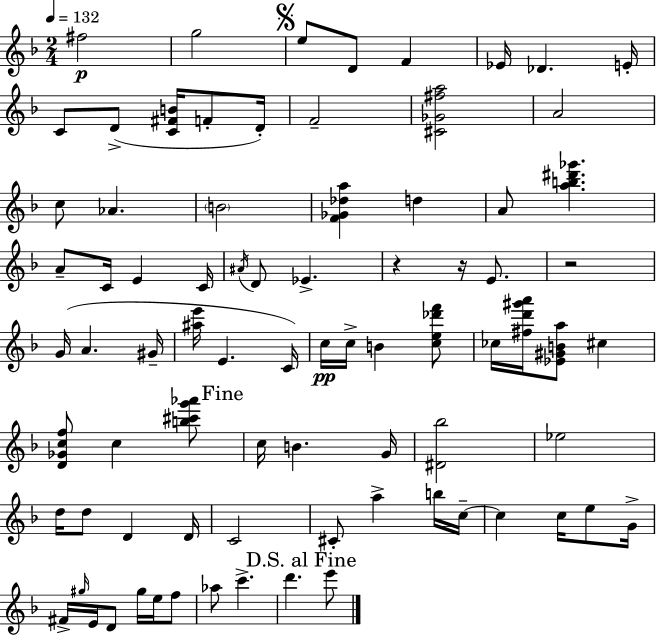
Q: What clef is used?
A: treble